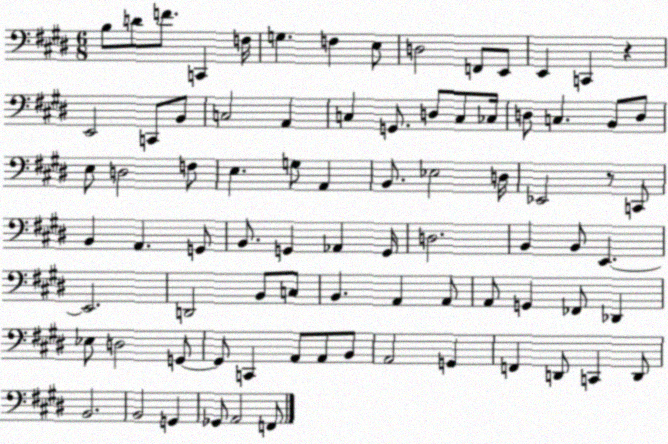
X:1
T:
M:6/8
L:1/8
K:E clef=bass
B, =D =F3/2 =C,,2 =F,/2 | =G,3 =F,2 E, | =D,4 =F,, E,, | E,,2 =C,,2 z2 |
E,,4 =C,, B,, | =C,4 A,,2 | =C,2 =G,,3/2 =D, =C, _C,/2 | =D, =C,3 B,, =D, |
E, =D,4 =F, | E,3 =G, A,,2 | B,,3/2 _E,4 =D,/2 | _E,,4 z =C,, |
B,,2 A,,3 =G,, | B,,3/2 =G,,2 _A,,2 =G,,/2 | =D,6 | B,,2 B,, E,,3- |
E,,6 | =D,,4 B,, =C, | B,,3 A,,2 A,, | A,, =G,,2 _F,, _D,,2 |
_E, =D,4 =G,,- | =G,, =C,,2 A,, A,, B,, | A,,4 =G,,2 | =F,,2 =D,, =C,,2 =D,, |
B,,6 | B,,4 =G,,2 | _G,, A,,4 =F,, |]